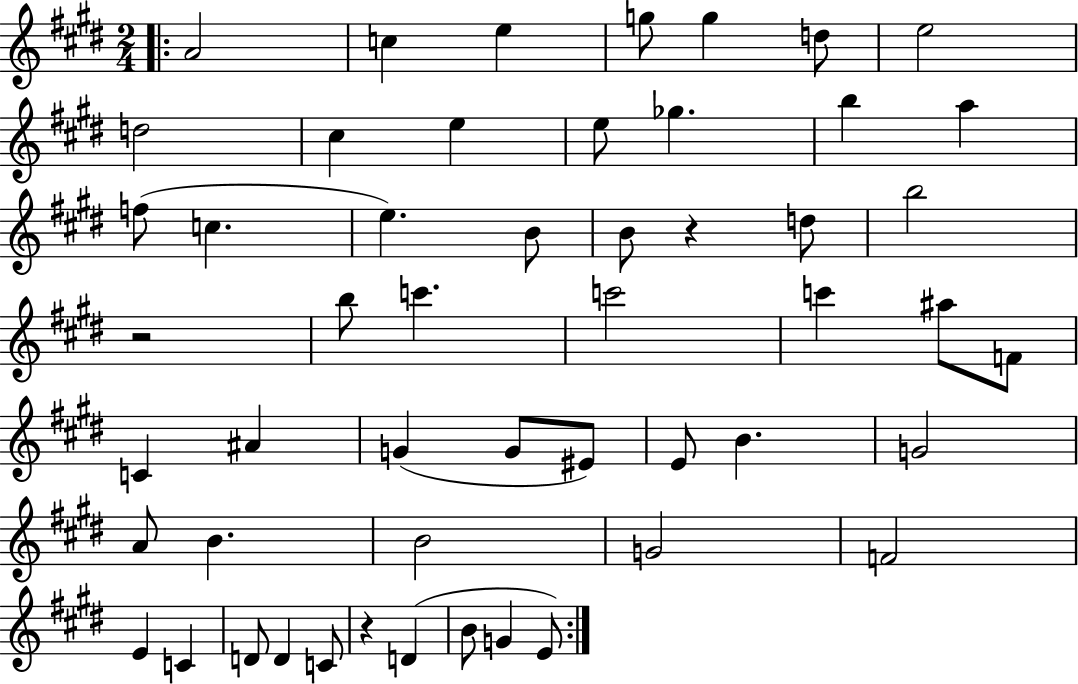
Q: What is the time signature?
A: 2/4